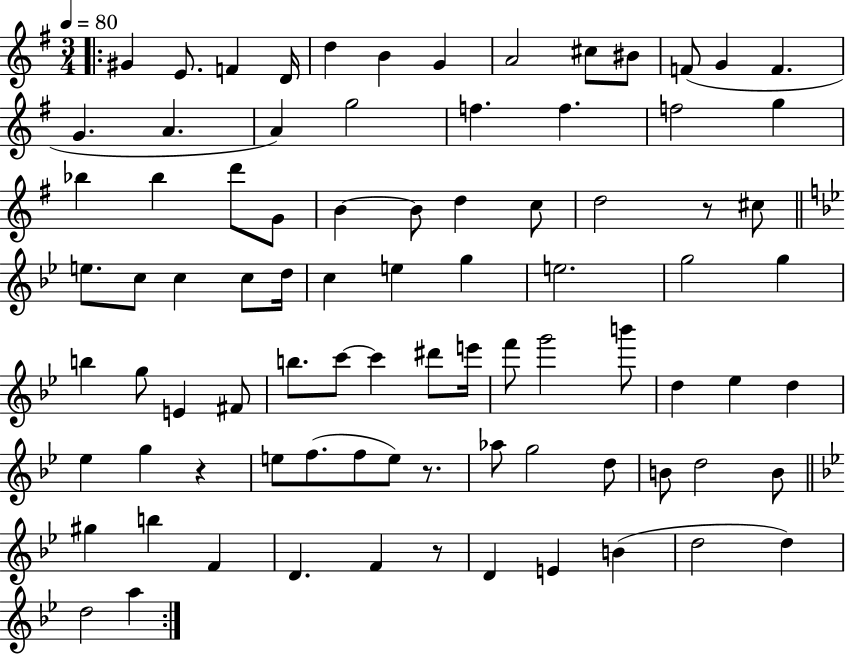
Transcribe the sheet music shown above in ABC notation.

X:1
T:
M:3/4
L:1/8
Q:1/4=80
K:G
|: ^G2 E3/2 =F2 D/2 | d2 B2 G2 | A4 ^c ^B | (=F G2 =F3 |
G3 A3 | A2) g4 | =f3 =f3 | =f4 g2 |
_b2 _b2 d' G | B2- B d2 c | d4 z ^c ||
K:Gm
=e3/2 c c2 c d/2 | c2 =e2 g2 | =e6 | g4 g2 |
=b2 g =E2 ^F | =b3/2 c'- c'2 ^d' =e'/2 | f' g'4 =b' | d2 e2 d2 |
e2 g2 z2 | =e (f3/2 f =e) z3/2 | _a g4 d | =B d4 =B ||
K:Bb
^g2 =b2 F2 | D3 F2 z | D2 =E2 (=B2 | d4 d2) |
d4 a2 :|